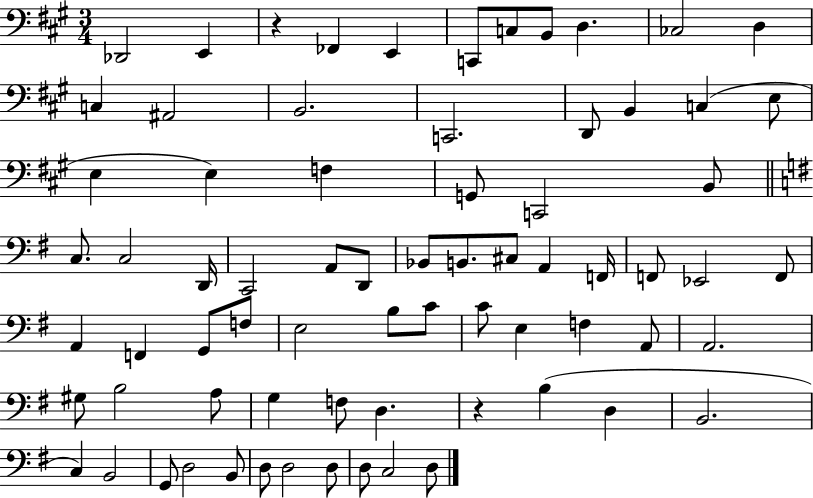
Db2/h E2/q R/q Fb2/q E2/q C2/e C3/e B2/e D3/q. Cb3/h D3/q C3/q A#2/h B2/h. C2/h. D2/e B2/q C3/q E3/e E3/q E3/q F3/q G2/e C2/h B2/e C3/e. C3/h D2/s C2/h A2/e D2/e Bb2/e B2/e. C#3/e A2/q F2/s F2/e Eb2/h F2/e A2/q F2/q G2/e F3/e E3/h B3/e C4/e C4/e E3/q F3/q A2/e A2/h. G#3/e B3/h A3/e G3/q F3/e D3/q. R/q B3/q D3/q B2/h. C3/q B2/h G2/e D3/h B2/e D3/e D3/h D3/e D3/e C3/h D3/e